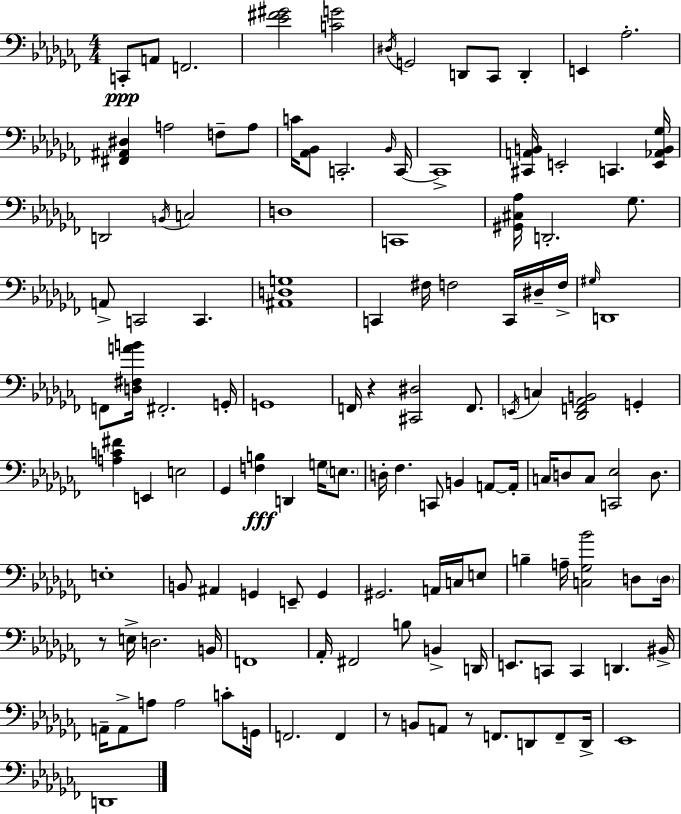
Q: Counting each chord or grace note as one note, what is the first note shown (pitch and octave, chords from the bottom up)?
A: C2